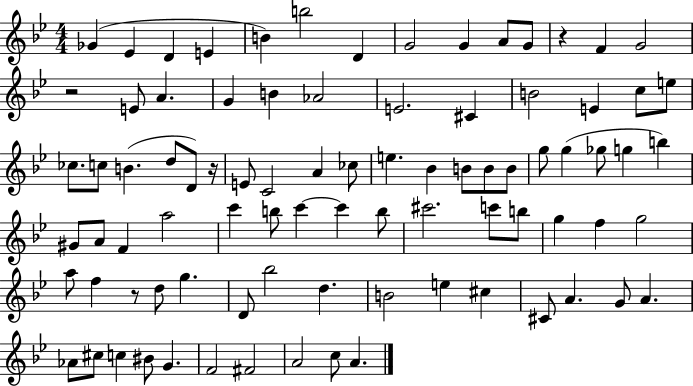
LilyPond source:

{
  \clef treble
  \numericTimeSignature
  \time 4/4
  \key bes \major
  ges'4( ees'4 d'4 e'4 | b'4) b''2 d'4 | g'2 g'4 a'8 g'8 | r4 f'4 g'2 | \break r2 e'8 a'4. | g'4 b'4 aes'2 | e'2. cis'4 | b'2 e'4 c''8 e''8 | \break ces''8. c''8 b'4.( d''8 d'8) r16 | e'8 c'2 a'4 ces''8 | e''4. bes'4 b'8 b'8 b'8 | g''8 g''4( ges''8 g''4 b''4) | \break gis'8 a'8 f'4 a''2 | c'''4 b''8 c'''4~ c'''4 b''8 | cis'''2. c'''8 b''8 | g''4 f''4 g''2 | \break a''8 f''4 r8 d''8 g''4. | d'8 bes''2 d''4. | b'2 e''4 cis''4 | cis'8 a'4. g'8 a'4. | \break aes'8 cis''8 c''4 bis'8 g'4. | f'2 fis'2 | a'2 c''8 a'4. | \bar "|."
}